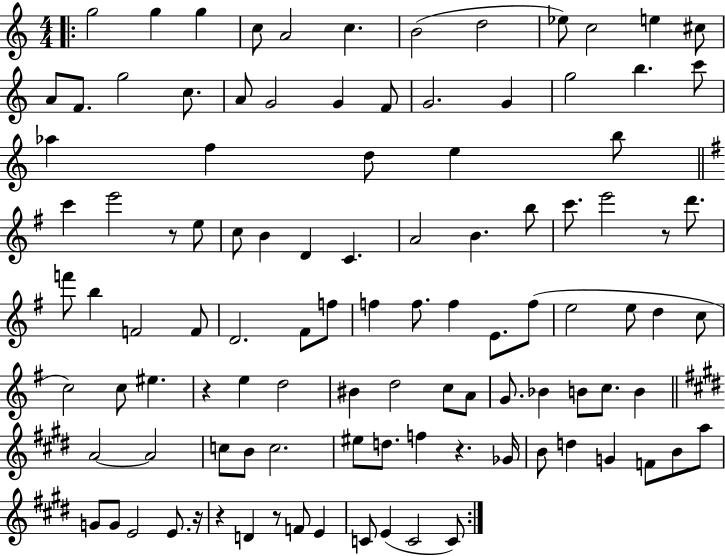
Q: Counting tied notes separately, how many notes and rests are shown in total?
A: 106